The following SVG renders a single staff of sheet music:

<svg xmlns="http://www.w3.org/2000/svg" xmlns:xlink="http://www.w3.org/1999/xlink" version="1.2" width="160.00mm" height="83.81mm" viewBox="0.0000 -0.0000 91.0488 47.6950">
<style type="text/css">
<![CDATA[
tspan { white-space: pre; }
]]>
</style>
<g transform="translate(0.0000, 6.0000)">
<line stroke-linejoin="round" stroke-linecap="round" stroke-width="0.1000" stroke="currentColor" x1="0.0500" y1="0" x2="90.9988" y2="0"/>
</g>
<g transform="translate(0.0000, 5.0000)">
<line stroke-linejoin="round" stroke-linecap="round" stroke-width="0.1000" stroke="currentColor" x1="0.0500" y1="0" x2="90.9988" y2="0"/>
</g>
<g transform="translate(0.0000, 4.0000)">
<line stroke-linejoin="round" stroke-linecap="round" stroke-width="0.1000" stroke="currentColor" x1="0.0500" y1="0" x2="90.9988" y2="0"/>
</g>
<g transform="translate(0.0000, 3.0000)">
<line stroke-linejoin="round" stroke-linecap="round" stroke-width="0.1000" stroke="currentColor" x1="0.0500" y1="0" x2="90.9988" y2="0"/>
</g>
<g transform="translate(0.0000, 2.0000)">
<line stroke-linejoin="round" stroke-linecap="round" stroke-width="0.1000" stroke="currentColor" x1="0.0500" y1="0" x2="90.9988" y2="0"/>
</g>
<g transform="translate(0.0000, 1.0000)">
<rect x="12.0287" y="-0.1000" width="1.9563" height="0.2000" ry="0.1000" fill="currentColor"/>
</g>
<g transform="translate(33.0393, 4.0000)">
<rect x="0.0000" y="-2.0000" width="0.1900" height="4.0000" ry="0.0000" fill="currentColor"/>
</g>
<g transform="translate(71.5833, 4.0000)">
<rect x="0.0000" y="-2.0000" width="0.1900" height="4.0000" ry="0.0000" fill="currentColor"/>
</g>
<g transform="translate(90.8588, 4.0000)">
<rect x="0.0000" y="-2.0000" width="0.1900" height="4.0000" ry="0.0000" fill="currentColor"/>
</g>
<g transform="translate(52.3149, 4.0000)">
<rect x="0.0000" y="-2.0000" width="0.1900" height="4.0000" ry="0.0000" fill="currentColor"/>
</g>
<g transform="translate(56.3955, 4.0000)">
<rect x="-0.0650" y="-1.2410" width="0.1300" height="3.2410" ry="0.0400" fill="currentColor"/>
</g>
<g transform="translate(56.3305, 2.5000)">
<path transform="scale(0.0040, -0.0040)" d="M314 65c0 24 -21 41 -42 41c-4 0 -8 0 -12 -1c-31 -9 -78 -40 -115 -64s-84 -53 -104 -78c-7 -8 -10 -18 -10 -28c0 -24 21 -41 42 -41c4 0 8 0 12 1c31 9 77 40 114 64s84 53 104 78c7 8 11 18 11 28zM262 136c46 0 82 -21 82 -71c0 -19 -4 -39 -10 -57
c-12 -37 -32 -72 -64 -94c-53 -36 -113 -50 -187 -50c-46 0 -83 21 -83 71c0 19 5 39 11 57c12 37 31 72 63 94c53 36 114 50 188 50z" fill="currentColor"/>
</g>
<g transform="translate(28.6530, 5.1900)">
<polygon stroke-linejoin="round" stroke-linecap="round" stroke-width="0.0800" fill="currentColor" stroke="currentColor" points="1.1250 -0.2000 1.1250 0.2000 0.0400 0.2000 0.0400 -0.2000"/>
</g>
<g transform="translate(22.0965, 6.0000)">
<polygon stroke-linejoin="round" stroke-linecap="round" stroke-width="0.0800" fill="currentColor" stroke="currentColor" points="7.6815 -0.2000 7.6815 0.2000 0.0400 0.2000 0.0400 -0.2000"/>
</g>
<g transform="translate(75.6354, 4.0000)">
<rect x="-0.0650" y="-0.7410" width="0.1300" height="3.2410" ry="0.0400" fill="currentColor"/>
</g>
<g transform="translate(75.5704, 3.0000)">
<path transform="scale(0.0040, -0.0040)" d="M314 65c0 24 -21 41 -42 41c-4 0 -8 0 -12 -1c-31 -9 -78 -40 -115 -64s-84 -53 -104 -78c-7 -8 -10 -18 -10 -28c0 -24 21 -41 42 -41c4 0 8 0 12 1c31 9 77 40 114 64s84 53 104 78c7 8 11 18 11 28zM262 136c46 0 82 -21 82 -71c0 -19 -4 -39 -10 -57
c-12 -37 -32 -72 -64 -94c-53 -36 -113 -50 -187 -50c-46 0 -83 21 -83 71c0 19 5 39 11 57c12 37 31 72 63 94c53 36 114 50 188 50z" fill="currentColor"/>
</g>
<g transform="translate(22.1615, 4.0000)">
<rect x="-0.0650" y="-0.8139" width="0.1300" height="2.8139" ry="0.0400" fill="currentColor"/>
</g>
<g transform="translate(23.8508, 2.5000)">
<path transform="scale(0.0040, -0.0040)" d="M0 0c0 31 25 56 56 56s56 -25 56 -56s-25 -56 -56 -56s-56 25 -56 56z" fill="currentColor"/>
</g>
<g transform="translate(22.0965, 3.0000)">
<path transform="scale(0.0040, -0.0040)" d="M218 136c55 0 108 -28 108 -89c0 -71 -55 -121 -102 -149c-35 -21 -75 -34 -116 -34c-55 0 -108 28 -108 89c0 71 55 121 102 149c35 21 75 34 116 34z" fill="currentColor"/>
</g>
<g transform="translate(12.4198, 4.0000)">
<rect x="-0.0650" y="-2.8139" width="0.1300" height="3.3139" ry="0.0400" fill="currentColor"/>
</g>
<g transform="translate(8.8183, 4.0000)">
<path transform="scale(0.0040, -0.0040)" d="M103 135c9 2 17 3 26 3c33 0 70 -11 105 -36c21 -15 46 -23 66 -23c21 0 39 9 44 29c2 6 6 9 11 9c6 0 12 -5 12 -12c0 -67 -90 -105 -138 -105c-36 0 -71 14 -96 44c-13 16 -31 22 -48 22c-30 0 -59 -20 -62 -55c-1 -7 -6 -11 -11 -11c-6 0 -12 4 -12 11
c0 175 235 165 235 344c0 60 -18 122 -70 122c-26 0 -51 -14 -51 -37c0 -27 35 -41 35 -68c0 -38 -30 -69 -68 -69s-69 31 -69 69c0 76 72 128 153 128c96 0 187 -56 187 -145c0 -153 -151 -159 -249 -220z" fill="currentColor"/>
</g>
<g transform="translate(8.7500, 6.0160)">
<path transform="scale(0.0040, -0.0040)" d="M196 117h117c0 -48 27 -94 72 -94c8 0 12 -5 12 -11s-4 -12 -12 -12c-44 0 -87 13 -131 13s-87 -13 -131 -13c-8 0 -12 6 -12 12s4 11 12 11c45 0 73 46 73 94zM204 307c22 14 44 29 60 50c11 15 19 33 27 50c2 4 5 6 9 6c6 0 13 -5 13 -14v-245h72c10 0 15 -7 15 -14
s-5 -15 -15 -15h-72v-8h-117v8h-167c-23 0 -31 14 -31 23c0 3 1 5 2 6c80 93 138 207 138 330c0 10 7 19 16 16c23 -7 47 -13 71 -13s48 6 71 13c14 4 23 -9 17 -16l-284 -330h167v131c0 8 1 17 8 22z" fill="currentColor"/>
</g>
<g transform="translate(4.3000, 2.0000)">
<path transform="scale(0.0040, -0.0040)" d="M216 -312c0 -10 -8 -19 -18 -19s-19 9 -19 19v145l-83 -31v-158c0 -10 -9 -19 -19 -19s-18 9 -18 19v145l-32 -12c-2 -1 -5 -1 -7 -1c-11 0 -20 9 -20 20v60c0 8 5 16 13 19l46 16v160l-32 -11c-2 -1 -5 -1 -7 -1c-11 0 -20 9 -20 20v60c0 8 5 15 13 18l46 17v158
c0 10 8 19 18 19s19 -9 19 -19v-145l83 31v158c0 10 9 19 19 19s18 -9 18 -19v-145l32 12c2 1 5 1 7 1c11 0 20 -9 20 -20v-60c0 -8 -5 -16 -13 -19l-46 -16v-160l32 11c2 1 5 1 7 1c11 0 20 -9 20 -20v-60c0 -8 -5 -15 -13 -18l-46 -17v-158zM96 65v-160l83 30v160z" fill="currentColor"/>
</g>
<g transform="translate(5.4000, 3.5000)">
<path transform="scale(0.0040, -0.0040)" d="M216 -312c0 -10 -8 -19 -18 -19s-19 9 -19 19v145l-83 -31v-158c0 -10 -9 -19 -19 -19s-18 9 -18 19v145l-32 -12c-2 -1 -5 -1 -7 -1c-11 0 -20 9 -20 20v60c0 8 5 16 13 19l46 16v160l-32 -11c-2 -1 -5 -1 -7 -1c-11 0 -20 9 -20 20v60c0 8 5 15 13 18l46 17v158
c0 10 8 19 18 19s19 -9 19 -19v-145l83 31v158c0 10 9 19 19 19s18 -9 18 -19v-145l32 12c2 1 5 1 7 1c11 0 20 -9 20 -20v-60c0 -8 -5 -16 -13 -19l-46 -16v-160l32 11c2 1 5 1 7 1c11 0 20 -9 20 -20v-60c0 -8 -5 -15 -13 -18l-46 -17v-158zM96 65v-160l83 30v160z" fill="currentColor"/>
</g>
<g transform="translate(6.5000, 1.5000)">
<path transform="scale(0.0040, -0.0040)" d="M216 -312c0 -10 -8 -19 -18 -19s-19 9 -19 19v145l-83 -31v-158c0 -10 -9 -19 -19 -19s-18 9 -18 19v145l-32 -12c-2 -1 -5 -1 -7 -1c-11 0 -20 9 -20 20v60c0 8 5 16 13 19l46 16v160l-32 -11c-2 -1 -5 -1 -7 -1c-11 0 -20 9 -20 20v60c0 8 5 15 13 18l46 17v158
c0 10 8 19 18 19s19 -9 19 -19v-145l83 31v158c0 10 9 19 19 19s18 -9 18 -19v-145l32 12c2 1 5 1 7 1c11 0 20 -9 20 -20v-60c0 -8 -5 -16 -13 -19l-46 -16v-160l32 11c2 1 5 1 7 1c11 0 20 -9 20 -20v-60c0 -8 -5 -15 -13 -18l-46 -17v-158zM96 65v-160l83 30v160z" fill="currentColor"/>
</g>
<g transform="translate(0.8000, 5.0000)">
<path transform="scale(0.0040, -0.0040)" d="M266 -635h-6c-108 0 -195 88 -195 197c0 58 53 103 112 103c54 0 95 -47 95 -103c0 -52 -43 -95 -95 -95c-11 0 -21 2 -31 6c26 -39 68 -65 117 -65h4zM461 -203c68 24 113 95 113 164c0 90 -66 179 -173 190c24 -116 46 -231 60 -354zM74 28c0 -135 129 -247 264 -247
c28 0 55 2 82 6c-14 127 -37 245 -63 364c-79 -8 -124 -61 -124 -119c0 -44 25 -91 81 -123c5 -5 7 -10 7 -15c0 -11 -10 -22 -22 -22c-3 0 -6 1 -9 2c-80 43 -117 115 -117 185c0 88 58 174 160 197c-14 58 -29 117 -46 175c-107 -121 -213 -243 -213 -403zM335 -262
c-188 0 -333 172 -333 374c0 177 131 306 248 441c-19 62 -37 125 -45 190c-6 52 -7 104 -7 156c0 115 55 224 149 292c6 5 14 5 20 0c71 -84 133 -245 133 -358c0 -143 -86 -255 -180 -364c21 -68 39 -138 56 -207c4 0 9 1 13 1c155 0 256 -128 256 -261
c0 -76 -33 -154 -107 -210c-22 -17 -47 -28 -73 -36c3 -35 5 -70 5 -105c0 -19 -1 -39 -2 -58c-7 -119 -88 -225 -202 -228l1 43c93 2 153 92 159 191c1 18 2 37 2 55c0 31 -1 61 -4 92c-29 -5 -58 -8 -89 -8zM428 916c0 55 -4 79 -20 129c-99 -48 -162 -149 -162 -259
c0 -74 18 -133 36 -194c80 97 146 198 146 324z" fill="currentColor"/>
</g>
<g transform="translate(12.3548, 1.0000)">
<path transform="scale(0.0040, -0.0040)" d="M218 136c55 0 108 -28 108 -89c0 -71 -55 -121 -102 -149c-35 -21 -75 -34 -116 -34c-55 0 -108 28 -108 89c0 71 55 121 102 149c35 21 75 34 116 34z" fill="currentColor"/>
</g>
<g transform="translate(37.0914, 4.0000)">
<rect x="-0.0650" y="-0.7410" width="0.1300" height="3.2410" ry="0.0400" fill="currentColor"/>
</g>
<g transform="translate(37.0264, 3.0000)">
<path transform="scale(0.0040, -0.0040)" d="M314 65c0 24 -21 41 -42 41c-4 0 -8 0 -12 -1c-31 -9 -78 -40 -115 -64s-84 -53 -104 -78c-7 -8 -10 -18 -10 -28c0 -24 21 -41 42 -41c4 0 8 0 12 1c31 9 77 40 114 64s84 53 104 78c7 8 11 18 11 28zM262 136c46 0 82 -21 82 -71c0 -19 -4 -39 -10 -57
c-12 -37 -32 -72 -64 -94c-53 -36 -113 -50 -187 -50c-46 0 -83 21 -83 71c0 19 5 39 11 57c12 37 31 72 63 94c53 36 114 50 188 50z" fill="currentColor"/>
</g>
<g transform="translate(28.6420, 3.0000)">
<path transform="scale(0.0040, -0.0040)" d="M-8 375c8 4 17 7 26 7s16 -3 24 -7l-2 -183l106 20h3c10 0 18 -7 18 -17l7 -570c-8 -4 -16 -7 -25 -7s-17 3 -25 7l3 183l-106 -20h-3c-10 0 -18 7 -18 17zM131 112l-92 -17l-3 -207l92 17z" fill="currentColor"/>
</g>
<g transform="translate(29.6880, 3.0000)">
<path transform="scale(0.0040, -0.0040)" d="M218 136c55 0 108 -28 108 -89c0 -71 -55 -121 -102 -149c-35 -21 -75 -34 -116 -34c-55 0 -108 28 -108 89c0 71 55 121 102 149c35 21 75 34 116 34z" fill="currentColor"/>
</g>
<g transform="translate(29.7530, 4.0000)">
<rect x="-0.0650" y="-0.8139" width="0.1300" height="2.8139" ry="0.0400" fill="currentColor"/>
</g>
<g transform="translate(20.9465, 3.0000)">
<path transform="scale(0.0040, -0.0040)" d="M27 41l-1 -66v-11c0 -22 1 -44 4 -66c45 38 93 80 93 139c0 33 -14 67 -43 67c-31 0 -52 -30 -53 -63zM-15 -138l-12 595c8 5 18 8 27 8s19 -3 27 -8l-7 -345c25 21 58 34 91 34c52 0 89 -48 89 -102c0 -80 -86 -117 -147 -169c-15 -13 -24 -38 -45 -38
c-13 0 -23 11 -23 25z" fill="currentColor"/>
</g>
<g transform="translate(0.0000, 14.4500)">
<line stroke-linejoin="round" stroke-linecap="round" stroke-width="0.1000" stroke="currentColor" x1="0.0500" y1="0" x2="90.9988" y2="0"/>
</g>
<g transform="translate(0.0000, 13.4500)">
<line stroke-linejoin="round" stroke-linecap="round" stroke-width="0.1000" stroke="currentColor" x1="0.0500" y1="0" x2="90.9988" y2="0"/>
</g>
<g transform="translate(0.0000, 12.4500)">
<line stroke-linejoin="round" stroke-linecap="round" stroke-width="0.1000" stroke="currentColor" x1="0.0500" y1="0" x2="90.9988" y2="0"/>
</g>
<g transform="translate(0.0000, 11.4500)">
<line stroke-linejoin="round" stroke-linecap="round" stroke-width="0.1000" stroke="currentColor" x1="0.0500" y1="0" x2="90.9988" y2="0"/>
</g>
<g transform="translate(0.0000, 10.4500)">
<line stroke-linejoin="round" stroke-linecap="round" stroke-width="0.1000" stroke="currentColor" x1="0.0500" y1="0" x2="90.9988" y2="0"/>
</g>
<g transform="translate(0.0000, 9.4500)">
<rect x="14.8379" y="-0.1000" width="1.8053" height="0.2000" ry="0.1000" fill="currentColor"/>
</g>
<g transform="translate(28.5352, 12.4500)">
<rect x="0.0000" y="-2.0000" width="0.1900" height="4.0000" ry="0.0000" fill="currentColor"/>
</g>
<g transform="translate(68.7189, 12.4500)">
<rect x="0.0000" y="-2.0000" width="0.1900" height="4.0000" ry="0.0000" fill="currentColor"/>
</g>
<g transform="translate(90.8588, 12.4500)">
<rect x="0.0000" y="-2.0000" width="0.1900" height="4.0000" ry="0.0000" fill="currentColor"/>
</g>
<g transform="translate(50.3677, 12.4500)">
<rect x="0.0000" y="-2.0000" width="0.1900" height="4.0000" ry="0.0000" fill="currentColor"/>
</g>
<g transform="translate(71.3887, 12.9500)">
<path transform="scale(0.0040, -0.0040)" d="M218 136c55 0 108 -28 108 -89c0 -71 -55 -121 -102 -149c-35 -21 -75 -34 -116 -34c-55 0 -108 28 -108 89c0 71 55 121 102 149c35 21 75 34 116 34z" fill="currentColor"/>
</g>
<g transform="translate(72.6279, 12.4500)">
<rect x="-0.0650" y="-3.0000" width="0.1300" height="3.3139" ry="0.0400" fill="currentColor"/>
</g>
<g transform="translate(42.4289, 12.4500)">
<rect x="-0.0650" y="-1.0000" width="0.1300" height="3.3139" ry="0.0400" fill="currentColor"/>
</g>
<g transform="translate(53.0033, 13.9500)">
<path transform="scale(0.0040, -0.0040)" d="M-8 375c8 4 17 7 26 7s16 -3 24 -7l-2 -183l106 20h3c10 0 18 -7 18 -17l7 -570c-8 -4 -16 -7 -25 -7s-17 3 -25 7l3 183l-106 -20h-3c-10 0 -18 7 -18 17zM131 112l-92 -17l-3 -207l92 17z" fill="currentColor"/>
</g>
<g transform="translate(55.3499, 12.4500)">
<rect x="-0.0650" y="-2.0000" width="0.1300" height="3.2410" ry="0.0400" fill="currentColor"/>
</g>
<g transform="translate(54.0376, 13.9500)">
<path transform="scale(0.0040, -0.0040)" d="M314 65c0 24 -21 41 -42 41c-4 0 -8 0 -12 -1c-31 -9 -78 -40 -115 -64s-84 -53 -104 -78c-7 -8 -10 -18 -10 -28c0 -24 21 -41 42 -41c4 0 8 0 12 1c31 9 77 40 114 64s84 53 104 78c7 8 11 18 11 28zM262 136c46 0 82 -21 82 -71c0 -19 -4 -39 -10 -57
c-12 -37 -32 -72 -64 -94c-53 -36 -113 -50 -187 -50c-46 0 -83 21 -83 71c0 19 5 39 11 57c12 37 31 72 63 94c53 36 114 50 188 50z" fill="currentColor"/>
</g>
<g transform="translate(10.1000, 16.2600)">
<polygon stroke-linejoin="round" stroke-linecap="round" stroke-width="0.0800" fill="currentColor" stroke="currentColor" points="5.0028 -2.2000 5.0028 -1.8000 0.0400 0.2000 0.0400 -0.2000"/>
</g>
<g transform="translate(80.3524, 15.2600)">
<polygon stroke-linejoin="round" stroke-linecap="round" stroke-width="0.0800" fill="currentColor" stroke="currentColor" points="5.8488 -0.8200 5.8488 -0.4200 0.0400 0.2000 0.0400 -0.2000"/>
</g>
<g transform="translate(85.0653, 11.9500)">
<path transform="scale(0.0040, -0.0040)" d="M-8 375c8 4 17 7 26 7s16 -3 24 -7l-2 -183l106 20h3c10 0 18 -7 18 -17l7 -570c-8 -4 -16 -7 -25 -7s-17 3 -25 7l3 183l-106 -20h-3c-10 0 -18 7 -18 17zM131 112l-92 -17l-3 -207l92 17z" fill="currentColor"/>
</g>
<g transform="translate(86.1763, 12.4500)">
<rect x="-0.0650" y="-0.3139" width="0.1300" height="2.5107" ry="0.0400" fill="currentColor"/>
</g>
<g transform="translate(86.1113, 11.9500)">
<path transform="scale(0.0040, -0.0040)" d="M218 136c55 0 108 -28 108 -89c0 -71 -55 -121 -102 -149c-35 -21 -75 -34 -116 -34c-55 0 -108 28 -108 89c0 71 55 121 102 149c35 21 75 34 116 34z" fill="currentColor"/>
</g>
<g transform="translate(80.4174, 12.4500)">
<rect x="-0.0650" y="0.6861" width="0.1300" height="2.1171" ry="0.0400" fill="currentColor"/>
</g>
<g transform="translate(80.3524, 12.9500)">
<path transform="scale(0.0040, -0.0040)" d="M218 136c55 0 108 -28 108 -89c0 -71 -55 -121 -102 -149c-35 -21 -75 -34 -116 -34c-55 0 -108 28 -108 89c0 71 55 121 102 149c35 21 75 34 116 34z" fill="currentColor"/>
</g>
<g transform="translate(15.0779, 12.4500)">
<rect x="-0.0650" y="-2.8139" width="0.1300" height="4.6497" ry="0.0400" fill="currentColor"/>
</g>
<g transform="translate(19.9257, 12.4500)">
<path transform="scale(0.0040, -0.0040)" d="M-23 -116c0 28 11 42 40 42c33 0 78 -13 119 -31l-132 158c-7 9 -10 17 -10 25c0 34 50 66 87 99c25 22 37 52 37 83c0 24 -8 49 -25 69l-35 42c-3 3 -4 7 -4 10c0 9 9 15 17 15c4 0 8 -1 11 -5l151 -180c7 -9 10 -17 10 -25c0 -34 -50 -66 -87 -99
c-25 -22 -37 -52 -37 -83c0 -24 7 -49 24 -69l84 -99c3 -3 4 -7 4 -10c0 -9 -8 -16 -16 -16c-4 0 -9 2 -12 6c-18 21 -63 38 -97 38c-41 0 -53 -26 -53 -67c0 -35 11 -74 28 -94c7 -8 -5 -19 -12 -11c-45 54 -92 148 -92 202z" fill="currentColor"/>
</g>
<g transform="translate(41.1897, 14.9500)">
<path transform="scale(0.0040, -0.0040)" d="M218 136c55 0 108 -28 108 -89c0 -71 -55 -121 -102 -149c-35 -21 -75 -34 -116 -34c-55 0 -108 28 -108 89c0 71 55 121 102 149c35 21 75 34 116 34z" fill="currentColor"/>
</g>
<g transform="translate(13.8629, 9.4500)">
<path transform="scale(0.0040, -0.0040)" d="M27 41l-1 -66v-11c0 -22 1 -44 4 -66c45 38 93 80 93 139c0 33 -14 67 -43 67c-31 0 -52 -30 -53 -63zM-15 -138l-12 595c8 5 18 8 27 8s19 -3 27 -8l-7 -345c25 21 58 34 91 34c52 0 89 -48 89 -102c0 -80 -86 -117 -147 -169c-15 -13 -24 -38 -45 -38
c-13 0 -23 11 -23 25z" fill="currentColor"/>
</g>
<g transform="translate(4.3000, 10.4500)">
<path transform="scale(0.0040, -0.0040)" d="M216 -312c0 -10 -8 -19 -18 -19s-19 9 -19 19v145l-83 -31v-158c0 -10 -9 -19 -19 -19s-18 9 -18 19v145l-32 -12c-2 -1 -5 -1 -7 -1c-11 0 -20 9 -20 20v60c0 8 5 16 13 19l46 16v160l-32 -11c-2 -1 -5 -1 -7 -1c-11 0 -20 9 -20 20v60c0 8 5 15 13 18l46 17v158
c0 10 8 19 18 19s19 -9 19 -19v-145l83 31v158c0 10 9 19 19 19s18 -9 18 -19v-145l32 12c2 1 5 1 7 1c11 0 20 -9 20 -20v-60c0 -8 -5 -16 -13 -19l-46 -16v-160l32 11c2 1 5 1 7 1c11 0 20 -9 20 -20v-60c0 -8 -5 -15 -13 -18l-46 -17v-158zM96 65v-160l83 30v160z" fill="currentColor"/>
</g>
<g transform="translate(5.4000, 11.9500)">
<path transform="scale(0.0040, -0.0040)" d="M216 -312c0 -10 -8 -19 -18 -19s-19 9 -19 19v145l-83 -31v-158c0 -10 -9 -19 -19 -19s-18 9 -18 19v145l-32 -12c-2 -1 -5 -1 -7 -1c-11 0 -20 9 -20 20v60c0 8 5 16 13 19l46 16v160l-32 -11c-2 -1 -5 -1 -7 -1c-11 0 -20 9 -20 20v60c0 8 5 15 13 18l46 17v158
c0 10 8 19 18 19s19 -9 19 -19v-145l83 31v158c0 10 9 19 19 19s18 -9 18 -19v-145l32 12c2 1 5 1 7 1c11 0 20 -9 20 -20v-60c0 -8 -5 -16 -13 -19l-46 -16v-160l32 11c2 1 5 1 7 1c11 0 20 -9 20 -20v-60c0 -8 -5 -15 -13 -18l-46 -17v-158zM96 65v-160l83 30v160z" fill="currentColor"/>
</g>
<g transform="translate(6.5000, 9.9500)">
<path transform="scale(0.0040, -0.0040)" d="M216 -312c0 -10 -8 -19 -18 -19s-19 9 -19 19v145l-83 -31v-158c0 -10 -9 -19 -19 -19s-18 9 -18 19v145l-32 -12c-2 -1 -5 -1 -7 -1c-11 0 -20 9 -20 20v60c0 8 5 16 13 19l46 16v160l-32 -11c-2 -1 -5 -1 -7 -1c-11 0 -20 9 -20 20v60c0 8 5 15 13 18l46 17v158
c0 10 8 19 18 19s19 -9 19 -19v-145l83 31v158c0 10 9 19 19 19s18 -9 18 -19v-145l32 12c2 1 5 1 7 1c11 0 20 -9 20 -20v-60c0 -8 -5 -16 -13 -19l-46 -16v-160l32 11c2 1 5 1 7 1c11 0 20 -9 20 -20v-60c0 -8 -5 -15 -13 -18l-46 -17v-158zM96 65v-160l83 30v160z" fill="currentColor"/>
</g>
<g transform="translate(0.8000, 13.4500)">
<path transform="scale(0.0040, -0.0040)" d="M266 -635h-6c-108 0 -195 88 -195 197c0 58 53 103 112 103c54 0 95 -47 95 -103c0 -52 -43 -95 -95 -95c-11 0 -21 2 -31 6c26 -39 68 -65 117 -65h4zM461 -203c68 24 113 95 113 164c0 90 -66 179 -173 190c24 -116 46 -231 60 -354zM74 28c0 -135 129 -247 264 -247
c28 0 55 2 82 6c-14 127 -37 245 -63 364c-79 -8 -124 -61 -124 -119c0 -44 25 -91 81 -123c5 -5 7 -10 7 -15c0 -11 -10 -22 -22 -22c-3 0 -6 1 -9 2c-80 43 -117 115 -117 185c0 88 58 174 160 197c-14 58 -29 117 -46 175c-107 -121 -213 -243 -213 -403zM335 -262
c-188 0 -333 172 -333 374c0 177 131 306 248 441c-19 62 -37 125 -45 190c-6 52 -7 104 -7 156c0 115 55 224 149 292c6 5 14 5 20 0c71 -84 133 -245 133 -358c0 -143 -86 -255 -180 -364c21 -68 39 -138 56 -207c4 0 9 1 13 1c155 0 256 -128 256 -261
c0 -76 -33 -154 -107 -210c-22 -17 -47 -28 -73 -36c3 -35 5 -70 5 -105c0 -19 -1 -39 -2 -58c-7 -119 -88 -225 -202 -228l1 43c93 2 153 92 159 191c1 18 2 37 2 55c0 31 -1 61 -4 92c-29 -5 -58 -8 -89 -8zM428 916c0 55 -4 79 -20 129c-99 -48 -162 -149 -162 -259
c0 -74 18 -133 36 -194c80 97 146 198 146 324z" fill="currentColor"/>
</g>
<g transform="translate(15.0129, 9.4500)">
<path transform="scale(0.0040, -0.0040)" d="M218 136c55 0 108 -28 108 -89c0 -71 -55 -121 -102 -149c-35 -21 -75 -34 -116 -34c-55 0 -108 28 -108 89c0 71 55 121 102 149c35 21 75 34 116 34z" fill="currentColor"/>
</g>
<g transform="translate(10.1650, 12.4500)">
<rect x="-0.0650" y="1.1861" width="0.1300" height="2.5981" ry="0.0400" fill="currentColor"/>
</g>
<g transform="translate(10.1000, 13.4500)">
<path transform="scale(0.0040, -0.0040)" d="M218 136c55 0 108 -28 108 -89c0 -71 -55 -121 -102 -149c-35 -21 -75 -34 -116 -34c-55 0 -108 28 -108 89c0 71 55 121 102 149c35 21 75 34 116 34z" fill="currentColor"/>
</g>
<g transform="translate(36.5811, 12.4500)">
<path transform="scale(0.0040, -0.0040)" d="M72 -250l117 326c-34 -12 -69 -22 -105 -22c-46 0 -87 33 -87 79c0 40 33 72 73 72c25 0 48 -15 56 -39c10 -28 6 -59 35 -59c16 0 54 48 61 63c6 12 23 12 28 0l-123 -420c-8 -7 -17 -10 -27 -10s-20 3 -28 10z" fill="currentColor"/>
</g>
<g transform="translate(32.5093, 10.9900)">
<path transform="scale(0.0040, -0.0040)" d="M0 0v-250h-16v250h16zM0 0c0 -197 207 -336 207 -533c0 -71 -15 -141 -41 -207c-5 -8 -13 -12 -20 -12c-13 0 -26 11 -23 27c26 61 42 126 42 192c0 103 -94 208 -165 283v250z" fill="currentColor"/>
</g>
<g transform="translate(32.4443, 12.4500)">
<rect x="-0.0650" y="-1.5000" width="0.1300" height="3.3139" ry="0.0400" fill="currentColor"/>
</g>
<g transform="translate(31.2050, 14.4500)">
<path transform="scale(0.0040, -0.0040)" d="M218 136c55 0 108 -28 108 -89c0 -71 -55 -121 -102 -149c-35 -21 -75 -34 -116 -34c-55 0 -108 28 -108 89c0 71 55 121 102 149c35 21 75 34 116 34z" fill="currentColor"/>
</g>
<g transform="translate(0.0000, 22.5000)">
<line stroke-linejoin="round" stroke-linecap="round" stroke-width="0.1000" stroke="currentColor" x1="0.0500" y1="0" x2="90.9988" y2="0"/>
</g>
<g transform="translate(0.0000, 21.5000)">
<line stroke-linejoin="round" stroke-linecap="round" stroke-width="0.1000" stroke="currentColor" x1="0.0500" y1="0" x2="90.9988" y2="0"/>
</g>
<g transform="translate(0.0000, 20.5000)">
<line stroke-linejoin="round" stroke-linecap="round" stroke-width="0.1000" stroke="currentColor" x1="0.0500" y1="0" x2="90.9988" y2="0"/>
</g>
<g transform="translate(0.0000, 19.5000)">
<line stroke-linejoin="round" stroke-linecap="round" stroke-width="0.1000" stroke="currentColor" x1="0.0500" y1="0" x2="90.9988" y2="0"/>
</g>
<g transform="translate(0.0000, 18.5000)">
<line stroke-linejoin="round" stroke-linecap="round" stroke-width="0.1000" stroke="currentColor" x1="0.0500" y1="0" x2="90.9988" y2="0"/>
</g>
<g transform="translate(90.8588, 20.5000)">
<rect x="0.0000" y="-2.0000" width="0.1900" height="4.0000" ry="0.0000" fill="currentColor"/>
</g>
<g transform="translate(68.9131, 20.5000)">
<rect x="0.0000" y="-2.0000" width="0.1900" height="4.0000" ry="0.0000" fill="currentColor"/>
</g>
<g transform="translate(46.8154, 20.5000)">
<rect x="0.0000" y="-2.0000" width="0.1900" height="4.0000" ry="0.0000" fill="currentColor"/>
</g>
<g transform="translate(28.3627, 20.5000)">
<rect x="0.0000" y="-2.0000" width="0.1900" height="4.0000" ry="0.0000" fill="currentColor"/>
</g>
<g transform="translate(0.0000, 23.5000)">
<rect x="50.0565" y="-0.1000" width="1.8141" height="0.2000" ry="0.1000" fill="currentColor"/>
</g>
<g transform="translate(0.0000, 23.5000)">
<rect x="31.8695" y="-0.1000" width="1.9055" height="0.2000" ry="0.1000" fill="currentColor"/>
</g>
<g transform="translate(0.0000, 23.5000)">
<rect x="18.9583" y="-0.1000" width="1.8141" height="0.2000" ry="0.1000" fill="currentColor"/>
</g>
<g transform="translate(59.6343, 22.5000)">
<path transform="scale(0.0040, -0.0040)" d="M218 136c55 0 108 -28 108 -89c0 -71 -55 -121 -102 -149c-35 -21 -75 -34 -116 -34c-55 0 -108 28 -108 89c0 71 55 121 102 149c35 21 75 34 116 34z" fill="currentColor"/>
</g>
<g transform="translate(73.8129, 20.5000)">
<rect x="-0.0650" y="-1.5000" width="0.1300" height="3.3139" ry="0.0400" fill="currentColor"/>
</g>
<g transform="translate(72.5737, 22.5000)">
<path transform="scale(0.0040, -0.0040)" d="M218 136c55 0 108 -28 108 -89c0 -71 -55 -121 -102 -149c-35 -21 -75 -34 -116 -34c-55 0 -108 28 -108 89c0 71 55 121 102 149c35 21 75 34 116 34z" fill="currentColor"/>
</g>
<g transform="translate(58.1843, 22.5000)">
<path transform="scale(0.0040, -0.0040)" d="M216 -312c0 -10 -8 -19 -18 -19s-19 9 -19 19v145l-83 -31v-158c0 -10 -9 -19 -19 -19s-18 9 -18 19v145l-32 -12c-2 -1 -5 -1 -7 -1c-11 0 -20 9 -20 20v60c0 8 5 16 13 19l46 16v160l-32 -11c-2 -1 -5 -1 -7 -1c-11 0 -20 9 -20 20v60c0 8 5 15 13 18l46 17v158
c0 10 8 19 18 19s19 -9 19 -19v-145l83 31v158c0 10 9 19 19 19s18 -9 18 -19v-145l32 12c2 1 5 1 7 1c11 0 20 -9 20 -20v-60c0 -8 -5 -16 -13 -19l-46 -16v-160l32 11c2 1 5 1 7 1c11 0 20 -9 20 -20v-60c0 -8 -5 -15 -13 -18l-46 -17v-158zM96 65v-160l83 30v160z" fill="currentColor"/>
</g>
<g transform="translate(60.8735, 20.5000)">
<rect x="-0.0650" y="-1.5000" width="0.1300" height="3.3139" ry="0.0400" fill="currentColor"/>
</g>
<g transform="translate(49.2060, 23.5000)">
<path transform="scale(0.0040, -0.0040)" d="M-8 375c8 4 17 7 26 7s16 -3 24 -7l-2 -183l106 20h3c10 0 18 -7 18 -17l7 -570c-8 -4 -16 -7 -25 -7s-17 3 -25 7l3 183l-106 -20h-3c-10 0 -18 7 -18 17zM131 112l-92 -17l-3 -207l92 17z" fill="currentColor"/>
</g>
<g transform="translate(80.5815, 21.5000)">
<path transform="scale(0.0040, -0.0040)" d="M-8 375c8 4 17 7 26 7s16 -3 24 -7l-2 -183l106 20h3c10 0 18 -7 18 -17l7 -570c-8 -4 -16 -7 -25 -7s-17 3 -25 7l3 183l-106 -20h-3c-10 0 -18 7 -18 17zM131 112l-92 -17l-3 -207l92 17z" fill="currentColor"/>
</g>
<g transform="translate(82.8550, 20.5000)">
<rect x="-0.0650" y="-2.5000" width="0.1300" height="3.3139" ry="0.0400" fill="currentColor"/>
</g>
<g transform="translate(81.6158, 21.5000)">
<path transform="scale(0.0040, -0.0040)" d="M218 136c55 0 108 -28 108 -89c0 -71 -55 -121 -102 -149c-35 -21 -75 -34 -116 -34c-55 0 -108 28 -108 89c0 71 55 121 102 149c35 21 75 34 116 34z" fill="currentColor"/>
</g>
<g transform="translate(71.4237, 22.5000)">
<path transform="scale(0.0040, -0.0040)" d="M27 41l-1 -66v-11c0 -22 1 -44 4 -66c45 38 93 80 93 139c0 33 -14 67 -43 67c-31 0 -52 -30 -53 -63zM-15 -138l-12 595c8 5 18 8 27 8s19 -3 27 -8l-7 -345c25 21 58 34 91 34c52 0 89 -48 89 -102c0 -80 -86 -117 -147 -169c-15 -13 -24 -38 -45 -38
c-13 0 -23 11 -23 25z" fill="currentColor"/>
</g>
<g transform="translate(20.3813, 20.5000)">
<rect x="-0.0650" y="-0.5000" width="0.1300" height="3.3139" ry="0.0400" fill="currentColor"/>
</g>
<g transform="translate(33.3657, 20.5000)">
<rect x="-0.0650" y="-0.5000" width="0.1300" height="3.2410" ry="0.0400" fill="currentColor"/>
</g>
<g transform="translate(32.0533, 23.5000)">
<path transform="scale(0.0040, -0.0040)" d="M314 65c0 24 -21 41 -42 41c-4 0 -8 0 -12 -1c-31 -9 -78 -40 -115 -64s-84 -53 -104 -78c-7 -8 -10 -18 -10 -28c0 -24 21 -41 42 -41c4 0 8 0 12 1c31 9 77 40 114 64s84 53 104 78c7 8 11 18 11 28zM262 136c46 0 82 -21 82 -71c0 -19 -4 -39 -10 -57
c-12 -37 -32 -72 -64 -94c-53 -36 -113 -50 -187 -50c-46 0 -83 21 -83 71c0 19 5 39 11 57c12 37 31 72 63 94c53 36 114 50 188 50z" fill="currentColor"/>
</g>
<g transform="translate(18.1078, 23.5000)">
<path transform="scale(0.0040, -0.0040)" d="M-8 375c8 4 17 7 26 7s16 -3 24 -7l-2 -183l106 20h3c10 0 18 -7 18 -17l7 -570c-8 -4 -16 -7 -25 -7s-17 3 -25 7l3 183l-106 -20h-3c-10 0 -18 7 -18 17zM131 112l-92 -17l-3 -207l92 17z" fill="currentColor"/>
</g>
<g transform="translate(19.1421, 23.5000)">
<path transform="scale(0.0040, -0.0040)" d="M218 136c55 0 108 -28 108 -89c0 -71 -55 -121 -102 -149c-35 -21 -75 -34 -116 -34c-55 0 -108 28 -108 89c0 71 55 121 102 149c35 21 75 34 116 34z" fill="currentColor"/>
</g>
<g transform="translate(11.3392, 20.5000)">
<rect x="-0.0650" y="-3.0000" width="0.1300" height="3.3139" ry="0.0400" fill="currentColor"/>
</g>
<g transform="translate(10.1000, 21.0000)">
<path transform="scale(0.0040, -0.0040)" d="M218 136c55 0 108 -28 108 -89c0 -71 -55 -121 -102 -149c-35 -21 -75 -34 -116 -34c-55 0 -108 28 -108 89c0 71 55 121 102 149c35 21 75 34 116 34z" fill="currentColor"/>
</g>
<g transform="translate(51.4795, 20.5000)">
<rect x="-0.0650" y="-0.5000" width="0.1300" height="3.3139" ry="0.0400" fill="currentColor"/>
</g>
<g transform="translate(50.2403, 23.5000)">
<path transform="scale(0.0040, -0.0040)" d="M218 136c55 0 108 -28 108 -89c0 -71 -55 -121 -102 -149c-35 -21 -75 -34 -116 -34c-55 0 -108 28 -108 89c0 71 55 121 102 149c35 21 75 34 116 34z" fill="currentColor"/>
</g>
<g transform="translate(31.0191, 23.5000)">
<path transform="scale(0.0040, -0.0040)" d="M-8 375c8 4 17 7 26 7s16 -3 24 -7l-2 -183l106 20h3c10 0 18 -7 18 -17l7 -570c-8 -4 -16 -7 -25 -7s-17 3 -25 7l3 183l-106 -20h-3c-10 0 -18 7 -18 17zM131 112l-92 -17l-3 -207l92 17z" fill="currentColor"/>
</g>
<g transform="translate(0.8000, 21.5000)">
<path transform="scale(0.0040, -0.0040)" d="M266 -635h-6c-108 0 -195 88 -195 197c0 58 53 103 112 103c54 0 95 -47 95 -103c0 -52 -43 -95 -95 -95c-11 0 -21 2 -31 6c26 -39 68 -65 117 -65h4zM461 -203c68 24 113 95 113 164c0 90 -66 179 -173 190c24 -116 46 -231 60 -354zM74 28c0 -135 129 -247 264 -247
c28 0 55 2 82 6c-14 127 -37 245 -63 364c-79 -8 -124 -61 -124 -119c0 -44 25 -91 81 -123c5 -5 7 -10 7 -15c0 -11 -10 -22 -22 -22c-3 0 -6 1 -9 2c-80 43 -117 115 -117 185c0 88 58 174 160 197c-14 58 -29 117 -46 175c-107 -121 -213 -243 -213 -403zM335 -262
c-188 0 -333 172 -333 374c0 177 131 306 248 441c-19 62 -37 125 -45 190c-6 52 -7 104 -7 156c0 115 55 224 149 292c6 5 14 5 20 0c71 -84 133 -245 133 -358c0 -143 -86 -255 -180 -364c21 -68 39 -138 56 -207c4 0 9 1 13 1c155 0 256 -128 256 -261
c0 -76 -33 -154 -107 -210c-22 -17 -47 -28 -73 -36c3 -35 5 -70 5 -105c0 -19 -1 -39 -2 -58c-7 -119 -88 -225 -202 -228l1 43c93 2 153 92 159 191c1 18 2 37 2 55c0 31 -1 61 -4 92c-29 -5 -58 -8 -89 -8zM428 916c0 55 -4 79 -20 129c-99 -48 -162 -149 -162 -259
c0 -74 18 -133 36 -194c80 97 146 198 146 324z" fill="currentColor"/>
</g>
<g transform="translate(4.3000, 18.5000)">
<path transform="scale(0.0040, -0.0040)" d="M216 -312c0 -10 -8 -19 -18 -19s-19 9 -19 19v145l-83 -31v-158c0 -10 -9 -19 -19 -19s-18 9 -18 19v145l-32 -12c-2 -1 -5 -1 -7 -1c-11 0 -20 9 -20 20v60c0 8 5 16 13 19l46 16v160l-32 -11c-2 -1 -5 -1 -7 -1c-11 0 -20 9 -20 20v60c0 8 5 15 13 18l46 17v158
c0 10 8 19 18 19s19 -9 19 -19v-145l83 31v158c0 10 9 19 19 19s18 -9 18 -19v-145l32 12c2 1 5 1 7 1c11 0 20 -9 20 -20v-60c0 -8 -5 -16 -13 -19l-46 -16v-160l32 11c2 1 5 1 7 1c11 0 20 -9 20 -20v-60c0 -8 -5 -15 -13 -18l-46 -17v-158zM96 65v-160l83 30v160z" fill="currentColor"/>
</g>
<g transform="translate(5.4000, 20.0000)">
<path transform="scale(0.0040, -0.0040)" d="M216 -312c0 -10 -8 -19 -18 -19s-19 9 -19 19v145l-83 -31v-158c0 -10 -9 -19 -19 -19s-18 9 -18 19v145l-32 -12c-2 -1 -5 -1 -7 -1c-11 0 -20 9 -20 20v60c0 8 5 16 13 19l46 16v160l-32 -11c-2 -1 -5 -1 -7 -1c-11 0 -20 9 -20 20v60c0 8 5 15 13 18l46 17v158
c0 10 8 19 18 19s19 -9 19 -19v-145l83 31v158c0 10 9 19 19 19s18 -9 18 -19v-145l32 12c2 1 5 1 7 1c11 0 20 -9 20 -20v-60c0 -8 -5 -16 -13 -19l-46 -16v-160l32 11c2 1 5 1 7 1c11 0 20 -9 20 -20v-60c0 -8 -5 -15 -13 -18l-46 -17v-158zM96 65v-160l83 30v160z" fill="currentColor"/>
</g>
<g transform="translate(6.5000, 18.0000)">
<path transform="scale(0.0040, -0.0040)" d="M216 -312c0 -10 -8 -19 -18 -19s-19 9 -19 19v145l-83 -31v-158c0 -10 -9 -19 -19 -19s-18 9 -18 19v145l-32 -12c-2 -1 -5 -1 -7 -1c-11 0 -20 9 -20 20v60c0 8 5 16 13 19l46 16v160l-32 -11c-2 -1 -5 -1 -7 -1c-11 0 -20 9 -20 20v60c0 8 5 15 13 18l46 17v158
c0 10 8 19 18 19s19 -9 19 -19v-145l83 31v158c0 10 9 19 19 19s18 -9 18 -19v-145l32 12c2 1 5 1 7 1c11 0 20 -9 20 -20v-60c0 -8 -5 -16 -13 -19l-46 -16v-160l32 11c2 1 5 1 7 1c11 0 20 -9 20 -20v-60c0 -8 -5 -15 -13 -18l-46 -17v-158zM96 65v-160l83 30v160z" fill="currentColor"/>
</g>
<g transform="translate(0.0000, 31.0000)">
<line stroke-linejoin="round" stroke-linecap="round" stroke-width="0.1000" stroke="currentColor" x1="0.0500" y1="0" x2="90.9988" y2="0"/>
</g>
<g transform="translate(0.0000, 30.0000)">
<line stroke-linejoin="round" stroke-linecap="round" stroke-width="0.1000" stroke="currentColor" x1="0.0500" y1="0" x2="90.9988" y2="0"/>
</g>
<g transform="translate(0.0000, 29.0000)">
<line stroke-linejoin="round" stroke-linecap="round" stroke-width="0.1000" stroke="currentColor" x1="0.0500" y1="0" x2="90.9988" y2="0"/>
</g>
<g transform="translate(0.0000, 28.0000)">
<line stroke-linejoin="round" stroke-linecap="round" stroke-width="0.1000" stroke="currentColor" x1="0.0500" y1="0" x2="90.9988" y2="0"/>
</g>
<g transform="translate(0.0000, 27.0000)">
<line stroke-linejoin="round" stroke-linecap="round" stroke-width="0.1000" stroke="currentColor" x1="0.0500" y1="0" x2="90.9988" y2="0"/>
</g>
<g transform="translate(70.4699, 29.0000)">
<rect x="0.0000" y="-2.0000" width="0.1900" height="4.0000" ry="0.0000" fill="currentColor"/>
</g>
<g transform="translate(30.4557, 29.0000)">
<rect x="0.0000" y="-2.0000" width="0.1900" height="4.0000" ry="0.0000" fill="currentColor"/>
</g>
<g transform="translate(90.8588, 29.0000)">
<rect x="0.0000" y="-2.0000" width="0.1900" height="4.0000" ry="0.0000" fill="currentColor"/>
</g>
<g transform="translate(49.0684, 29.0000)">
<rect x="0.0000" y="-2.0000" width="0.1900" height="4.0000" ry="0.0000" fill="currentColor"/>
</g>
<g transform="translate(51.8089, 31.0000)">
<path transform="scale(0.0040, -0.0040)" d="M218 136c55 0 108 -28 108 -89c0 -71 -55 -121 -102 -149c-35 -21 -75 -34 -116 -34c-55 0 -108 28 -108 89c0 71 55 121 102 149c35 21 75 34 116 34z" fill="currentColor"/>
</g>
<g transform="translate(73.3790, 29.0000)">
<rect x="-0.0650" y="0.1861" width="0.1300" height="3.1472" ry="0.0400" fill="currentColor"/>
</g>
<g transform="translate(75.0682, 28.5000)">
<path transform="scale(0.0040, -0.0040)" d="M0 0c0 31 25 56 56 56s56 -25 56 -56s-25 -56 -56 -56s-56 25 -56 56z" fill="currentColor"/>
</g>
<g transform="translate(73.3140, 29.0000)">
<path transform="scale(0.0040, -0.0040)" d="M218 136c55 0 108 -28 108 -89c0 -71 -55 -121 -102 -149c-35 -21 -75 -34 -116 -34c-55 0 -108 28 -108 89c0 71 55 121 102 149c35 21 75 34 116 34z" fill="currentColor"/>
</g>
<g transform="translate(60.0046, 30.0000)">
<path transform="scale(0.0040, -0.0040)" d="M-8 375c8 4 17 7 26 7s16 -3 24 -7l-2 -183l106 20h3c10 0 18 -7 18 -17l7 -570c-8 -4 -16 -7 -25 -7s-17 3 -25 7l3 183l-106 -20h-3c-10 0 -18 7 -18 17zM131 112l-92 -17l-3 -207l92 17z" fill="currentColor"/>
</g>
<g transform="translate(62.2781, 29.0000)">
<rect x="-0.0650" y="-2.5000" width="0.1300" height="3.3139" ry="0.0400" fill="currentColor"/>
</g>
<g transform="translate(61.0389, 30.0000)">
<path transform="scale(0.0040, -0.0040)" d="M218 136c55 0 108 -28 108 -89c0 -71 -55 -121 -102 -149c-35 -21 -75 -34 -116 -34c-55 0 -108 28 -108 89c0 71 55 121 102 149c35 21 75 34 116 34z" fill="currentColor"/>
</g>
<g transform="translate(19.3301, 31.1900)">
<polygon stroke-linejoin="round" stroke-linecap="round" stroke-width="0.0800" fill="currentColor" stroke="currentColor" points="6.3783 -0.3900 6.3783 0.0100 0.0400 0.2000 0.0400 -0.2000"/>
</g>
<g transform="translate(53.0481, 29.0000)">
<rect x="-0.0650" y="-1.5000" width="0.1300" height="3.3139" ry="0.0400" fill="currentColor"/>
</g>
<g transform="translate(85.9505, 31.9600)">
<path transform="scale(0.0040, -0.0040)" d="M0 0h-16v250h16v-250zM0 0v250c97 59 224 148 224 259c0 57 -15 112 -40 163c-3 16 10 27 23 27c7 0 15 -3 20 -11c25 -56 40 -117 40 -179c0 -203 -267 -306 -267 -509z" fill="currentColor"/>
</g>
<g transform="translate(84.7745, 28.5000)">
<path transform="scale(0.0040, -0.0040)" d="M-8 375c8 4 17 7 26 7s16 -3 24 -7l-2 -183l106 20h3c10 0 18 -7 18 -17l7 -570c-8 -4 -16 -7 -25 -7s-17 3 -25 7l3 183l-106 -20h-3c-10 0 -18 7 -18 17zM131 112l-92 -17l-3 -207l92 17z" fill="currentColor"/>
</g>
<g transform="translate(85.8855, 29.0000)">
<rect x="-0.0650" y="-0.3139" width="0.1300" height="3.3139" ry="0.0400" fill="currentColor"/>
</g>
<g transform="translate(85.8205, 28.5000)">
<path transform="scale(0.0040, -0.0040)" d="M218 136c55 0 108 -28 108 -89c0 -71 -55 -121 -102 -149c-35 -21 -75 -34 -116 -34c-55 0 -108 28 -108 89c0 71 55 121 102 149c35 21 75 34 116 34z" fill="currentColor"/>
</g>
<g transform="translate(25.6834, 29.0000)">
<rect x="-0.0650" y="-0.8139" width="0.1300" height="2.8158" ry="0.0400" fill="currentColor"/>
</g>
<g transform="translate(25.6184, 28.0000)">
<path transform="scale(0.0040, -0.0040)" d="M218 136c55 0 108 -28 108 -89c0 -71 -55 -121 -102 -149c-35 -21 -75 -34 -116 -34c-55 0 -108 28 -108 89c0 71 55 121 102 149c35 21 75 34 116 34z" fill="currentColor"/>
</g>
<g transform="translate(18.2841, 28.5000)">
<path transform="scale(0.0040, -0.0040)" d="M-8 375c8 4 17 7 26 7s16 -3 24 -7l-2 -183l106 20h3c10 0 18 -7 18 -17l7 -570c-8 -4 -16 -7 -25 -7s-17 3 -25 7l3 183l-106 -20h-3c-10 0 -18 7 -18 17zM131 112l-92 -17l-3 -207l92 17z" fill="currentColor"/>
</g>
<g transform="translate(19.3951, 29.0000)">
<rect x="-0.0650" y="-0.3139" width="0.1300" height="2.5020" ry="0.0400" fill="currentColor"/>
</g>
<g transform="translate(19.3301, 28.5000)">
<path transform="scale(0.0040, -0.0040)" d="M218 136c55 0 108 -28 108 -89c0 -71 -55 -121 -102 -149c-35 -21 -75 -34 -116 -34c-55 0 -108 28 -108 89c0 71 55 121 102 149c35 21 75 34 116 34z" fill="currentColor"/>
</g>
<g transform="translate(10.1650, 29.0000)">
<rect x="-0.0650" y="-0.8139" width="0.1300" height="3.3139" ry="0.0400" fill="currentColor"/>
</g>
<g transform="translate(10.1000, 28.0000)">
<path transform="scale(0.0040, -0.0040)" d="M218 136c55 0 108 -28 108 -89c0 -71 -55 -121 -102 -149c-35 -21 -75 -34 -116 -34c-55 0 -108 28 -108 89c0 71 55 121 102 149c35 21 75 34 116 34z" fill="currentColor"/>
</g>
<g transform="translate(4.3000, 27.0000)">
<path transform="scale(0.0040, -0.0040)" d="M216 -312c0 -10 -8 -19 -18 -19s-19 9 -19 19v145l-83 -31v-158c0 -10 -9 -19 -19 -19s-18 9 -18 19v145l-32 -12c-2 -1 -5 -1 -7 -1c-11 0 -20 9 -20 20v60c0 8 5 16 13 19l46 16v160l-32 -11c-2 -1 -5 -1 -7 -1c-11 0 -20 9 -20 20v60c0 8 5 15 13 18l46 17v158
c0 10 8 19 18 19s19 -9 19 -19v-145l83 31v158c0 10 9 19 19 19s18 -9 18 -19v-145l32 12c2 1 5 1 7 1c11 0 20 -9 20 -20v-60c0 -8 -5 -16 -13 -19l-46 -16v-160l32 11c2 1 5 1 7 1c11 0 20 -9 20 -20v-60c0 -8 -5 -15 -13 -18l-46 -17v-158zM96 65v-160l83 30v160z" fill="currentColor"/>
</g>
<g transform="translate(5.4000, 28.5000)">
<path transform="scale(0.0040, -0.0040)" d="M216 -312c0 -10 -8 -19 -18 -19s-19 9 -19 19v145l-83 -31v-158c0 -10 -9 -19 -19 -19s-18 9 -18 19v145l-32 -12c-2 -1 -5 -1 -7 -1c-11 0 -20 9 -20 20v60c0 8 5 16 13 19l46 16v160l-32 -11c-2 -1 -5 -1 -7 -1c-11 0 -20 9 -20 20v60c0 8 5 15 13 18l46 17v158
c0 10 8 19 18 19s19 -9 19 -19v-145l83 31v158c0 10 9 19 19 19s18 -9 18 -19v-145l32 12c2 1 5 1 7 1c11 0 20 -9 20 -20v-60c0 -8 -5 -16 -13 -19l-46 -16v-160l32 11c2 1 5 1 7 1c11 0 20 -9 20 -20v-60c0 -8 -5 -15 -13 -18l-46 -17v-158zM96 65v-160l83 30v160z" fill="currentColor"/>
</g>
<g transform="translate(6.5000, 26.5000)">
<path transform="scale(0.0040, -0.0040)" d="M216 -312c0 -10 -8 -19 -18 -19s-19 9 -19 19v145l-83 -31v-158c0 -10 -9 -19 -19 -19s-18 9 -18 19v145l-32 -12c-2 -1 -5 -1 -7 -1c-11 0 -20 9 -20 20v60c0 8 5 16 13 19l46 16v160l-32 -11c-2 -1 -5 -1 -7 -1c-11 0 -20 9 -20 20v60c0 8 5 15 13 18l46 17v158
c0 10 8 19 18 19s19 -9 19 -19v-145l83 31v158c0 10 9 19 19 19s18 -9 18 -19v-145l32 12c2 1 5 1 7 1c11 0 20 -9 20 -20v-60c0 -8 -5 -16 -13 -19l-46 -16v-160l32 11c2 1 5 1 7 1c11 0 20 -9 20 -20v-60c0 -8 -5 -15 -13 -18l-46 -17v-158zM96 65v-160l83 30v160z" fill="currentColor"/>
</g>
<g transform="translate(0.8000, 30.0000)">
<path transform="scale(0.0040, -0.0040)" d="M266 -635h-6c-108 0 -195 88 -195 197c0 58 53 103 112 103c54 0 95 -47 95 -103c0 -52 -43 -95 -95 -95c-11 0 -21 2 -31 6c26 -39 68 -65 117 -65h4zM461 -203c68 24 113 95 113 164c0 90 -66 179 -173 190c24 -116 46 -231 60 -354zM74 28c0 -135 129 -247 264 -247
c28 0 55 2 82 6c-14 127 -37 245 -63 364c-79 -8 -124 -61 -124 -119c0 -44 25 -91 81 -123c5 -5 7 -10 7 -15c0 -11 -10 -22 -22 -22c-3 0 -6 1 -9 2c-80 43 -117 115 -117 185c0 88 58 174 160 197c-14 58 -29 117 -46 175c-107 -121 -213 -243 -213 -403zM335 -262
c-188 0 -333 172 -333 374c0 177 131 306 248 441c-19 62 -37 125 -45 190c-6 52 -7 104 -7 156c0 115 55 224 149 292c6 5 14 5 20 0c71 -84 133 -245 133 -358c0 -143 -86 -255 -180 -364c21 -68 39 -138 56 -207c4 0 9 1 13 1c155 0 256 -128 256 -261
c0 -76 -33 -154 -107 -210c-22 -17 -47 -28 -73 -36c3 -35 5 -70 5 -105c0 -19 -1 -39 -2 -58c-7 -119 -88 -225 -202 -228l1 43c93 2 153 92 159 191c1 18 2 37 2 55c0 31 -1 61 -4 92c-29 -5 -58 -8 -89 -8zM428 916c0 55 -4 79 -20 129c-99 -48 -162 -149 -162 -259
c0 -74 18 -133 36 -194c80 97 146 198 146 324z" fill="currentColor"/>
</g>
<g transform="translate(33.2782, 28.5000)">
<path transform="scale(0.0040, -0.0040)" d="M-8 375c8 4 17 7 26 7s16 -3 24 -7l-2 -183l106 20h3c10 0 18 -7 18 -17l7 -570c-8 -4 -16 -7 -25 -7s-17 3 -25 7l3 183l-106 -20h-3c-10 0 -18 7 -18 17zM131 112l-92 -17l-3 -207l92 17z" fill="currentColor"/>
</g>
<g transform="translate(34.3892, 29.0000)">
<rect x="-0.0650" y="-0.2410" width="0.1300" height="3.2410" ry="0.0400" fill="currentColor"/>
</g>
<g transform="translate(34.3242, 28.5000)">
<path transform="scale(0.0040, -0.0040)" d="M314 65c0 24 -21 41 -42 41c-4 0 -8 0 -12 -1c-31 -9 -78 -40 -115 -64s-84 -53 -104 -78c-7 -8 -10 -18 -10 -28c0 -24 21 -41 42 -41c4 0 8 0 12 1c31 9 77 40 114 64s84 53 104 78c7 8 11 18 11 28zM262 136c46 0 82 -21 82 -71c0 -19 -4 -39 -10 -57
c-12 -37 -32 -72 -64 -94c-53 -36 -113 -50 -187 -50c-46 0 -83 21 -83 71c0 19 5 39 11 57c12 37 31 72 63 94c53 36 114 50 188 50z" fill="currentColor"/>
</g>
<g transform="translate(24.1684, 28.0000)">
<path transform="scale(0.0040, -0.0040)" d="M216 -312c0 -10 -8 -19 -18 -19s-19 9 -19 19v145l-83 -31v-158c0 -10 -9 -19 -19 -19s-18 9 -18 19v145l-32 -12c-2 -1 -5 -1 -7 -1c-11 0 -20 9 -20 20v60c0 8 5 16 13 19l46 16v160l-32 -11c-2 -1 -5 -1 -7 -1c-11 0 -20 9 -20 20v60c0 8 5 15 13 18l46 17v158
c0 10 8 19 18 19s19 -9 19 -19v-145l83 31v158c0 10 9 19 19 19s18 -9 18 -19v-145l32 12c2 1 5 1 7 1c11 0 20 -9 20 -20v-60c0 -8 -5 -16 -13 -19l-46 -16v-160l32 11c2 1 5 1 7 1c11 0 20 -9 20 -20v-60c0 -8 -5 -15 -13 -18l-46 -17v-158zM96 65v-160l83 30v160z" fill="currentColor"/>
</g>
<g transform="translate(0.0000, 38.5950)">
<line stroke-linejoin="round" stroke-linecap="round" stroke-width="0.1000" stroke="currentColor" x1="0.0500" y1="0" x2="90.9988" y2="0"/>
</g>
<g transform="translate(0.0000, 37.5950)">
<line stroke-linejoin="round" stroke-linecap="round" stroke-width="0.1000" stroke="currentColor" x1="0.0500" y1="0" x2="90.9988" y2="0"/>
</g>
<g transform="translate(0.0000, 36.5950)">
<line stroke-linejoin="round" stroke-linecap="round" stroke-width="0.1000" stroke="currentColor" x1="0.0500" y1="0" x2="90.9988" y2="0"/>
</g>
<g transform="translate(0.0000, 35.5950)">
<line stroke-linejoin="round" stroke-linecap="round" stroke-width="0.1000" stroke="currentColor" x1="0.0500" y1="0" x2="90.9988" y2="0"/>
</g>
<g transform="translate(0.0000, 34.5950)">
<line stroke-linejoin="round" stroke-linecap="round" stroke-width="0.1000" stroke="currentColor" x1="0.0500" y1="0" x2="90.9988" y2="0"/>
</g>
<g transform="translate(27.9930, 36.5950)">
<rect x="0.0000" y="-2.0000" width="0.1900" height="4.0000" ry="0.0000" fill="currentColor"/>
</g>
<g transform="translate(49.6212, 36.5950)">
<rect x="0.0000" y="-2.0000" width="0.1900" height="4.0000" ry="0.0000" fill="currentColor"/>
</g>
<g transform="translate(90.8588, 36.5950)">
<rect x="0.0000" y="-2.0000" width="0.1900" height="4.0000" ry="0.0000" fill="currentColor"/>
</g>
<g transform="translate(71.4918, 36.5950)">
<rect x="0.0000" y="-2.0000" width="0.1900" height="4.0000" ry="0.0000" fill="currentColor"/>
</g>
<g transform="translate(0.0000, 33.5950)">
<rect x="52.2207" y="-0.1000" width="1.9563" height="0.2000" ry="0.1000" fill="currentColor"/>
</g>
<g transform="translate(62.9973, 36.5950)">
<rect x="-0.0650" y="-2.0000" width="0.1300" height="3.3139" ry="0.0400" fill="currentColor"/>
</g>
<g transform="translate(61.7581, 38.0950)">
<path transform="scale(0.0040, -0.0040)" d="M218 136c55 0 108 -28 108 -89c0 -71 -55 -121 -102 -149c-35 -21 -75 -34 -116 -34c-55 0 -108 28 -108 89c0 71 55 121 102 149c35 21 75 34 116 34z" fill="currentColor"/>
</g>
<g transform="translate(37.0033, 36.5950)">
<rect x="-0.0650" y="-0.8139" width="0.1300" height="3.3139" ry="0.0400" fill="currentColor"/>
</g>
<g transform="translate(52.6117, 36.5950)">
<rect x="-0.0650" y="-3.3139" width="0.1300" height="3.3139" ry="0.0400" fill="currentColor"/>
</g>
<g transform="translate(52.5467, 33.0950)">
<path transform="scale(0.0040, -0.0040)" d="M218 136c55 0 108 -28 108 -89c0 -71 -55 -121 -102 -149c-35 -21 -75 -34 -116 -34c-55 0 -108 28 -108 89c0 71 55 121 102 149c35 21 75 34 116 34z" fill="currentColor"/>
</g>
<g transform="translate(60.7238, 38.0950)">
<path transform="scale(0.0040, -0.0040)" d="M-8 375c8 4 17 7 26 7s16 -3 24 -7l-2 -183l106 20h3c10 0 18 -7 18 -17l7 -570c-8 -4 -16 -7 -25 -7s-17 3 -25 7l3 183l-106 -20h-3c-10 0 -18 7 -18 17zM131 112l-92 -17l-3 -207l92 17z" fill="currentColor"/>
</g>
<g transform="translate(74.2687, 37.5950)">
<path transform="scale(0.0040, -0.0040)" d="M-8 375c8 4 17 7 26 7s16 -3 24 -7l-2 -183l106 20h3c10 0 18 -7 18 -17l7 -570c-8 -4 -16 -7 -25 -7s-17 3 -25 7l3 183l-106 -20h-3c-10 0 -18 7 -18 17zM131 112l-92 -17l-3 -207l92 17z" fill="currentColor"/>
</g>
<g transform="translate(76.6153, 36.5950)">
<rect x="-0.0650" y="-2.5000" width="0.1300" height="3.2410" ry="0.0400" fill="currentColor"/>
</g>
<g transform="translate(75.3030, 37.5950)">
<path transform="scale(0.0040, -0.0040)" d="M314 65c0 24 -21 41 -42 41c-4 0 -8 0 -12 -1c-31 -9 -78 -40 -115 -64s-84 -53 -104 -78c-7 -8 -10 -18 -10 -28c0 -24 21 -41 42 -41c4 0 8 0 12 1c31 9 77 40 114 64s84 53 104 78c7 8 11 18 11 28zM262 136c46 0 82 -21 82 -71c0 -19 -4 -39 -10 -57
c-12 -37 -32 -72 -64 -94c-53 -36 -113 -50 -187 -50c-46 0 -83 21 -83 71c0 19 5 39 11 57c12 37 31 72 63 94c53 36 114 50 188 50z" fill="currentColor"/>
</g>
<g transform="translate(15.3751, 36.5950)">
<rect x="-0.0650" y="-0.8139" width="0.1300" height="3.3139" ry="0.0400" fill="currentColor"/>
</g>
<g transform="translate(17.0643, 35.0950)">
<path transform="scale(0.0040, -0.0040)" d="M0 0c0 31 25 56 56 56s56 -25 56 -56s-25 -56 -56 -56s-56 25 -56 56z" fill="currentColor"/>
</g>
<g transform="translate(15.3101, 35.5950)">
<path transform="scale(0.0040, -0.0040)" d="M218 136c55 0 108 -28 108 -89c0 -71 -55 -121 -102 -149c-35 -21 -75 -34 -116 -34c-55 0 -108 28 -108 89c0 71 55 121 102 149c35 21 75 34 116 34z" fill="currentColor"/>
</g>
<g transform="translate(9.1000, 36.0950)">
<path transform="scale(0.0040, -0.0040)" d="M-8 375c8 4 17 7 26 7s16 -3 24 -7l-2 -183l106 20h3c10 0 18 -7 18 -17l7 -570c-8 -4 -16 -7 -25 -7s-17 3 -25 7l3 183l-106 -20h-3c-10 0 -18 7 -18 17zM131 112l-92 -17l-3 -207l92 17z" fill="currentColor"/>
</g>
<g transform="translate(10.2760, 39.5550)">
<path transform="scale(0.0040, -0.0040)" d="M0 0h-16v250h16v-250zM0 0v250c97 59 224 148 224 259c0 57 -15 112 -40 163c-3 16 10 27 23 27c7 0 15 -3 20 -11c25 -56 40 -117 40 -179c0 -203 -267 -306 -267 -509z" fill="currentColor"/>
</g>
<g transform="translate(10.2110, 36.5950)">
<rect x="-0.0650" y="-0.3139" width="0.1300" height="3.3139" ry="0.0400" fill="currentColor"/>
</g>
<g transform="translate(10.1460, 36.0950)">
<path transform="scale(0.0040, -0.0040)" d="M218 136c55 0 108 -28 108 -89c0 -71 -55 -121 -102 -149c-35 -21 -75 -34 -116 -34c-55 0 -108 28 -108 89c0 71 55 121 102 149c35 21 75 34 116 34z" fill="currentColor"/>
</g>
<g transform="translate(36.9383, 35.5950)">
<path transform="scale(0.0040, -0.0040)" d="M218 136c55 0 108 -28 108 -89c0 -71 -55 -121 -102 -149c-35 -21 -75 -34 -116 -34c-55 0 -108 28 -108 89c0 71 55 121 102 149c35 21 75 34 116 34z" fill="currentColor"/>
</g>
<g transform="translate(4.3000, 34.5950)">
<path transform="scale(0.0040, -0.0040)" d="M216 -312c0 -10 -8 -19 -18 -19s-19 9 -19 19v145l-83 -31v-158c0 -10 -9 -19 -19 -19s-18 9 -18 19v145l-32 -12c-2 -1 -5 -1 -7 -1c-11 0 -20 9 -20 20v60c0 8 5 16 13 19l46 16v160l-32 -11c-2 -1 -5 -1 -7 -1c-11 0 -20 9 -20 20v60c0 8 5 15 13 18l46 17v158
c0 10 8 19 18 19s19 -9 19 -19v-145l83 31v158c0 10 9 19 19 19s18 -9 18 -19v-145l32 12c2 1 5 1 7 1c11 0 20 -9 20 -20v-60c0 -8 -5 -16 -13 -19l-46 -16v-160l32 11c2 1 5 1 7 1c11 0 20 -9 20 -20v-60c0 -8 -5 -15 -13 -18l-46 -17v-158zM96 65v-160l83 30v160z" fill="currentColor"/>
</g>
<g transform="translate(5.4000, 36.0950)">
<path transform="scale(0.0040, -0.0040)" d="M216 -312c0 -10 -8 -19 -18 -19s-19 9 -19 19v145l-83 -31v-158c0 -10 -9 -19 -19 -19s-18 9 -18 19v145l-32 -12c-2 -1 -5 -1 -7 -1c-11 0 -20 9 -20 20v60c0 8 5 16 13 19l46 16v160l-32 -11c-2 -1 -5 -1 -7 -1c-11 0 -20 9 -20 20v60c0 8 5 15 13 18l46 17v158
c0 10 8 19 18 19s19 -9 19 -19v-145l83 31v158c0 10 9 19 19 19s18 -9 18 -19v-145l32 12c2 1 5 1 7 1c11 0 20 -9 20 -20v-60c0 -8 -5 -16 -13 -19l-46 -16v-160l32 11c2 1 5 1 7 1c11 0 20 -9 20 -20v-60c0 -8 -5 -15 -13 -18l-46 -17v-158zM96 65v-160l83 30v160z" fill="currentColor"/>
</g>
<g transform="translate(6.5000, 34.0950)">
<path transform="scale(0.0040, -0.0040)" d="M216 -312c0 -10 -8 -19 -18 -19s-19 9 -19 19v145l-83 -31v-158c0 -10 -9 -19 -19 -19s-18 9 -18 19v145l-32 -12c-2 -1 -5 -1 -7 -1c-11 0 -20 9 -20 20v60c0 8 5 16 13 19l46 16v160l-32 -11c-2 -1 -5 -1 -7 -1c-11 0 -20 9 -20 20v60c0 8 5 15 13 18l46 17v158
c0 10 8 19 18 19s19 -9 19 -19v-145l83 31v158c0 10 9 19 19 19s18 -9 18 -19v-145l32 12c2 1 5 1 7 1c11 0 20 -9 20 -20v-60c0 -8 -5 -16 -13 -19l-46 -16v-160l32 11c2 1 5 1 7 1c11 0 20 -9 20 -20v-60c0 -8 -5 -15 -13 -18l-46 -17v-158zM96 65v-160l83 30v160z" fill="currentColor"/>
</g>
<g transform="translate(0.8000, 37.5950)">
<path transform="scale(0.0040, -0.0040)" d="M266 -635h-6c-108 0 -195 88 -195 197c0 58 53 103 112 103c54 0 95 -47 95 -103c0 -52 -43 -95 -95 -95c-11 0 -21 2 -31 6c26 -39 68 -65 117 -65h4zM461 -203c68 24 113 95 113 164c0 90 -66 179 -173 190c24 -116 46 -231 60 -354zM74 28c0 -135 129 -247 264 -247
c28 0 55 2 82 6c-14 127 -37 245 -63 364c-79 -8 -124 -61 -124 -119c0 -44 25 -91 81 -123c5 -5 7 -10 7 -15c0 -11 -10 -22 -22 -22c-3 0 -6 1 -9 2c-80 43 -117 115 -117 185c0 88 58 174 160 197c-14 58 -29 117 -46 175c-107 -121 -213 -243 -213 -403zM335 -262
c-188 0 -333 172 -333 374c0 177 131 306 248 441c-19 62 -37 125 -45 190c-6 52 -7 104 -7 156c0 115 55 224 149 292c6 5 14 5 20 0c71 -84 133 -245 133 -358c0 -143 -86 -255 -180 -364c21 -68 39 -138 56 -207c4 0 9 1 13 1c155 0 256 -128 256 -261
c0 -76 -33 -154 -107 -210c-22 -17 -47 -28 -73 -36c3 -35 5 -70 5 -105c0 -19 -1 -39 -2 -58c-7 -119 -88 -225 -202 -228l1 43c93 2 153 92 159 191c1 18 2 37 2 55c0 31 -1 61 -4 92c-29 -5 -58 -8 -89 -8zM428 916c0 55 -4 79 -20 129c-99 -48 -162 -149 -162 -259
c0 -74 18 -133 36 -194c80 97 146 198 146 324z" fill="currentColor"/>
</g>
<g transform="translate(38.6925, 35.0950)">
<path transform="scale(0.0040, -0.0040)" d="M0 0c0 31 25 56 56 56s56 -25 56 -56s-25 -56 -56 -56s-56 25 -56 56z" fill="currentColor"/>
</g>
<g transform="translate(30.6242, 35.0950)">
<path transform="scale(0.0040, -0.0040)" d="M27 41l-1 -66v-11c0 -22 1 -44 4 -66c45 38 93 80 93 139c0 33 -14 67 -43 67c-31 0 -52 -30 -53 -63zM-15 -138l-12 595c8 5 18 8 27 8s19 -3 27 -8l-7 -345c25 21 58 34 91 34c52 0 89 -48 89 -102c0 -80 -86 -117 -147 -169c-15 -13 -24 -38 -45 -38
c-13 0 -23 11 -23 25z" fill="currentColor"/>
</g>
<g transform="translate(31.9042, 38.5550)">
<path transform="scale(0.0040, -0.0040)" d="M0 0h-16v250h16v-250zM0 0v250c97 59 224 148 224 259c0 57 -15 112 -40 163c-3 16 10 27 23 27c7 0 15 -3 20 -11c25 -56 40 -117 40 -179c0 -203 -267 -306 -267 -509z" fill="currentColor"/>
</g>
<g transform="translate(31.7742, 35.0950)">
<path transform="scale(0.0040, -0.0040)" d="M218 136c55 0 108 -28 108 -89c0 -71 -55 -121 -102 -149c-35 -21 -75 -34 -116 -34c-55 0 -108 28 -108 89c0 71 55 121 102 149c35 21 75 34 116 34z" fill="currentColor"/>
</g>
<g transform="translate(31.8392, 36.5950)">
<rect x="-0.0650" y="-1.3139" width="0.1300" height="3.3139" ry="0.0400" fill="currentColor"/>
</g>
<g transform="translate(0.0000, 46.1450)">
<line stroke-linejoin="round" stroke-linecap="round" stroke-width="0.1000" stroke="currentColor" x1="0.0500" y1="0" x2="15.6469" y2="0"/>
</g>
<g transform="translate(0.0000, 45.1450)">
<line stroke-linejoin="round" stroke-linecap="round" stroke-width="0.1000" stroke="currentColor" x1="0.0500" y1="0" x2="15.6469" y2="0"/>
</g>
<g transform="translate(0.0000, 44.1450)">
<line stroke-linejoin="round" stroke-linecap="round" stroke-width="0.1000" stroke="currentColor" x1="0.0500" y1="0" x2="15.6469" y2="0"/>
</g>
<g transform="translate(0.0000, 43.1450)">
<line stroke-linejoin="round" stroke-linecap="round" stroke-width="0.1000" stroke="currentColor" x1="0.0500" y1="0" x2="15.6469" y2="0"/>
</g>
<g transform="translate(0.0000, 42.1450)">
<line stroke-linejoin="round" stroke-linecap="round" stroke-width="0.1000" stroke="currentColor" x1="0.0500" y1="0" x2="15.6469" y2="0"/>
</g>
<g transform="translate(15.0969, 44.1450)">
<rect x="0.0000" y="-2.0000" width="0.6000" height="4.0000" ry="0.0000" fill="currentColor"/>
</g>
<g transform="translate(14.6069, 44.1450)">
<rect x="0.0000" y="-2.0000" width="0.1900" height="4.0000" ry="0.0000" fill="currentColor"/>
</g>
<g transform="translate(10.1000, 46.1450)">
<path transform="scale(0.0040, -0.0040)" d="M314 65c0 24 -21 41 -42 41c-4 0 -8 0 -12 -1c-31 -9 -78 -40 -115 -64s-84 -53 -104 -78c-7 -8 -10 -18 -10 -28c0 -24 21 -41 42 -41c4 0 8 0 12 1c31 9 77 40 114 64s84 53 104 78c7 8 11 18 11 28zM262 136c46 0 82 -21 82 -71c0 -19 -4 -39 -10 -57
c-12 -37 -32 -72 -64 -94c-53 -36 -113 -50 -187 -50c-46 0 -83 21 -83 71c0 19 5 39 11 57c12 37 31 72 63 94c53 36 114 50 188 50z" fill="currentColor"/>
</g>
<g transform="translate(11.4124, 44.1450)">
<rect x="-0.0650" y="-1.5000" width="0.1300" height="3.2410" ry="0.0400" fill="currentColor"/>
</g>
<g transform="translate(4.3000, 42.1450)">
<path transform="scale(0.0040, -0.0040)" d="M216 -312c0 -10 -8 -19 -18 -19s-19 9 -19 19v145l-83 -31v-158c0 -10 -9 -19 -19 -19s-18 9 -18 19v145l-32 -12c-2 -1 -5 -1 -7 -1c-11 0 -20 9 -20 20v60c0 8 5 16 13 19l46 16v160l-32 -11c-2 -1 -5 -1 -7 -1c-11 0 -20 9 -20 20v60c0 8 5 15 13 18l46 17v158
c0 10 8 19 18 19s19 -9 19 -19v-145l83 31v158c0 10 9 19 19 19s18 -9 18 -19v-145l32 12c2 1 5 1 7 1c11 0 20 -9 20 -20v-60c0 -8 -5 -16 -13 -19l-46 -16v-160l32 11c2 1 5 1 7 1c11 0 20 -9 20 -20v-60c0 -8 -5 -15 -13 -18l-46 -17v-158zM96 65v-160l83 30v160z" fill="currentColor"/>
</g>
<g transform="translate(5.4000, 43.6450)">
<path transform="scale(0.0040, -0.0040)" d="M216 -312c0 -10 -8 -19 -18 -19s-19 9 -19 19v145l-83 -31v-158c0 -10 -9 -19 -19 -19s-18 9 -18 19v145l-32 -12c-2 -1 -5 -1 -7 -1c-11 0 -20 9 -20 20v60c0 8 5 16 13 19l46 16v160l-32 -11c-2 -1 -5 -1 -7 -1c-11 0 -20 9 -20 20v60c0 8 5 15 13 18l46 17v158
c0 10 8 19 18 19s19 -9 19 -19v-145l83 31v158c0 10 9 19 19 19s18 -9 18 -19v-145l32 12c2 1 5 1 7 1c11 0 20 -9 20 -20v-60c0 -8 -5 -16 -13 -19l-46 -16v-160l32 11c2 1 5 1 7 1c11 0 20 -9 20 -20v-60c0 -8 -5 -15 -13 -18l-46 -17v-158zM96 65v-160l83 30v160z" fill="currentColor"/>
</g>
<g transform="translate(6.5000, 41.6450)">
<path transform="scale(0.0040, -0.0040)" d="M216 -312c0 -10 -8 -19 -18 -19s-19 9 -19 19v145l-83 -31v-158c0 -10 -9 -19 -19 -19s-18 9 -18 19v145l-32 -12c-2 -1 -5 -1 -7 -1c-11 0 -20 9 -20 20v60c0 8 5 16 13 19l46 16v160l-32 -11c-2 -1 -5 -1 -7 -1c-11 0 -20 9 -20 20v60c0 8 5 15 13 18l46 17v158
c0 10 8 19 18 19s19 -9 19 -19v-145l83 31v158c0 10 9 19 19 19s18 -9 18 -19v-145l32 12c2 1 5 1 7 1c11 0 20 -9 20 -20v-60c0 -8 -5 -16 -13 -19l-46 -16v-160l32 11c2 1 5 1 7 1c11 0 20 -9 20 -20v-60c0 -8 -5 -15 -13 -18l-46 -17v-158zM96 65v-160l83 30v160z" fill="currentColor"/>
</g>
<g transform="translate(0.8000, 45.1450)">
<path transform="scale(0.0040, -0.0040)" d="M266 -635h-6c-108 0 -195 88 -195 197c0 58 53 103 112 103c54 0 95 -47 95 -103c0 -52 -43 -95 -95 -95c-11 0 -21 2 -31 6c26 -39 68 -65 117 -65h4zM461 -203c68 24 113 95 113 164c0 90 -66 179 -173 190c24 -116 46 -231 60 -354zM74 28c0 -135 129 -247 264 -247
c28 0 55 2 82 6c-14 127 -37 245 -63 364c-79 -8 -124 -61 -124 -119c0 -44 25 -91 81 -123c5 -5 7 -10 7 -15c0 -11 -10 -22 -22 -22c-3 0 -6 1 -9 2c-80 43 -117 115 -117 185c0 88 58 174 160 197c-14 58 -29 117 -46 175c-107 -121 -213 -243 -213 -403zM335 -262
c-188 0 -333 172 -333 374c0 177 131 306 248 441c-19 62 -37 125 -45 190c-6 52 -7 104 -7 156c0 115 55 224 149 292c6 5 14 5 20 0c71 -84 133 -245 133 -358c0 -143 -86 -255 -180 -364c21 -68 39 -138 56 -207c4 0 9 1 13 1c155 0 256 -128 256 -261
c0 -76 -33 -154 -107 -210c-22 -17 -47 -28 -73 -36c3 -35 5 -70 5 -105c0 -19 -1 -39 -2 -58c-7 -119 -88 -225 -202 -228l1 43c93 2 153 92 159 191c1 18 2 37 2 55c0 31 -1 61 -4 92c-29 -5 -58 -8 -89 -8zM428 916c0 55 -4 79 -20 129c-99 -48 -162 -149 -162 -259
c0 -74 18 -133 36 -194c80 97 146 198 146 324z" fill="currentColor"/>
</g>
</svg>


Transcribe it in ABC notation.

X:1
T:
M:2/4
L:1/8
K:A
a2 _d3/2 =d/2 | d4 | e4 | d4 |
G _a z2 | E z D2 | =F4 | A2 A =c |
A2 =C2 | =C4 | =C2 ^E2 | _E2 =G2 |
d2 =c ^d | =c4 | E2 =G2 | B3 =c |
=c d3 | _e d3 | b2 =F2 | =G4 |
E4 |]